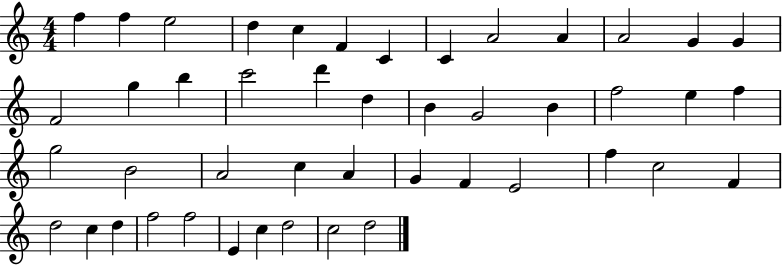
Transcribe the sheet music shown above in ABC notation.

X:1
T:
M:4/4
L:1/8
K:C
f2 f2 e4 | d2 c2 F2 C2 | C2 A4 A2 | A4 G2 G2 |
F4 g2 b2 | c'4 d'2 d2 | B2 G4 B2 | f4 e2 f2 |
g4 B4 | A4 c2 A2 | G2 F2 E4 | f2 c4 F2 |
d4 c2 d2 | f4 f4 | E2 c2 d4 | c4 d4 |]